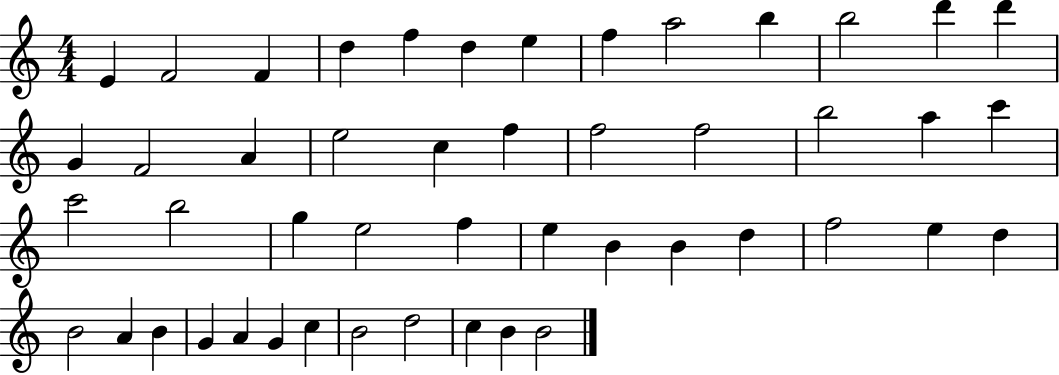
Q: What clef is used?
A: treble